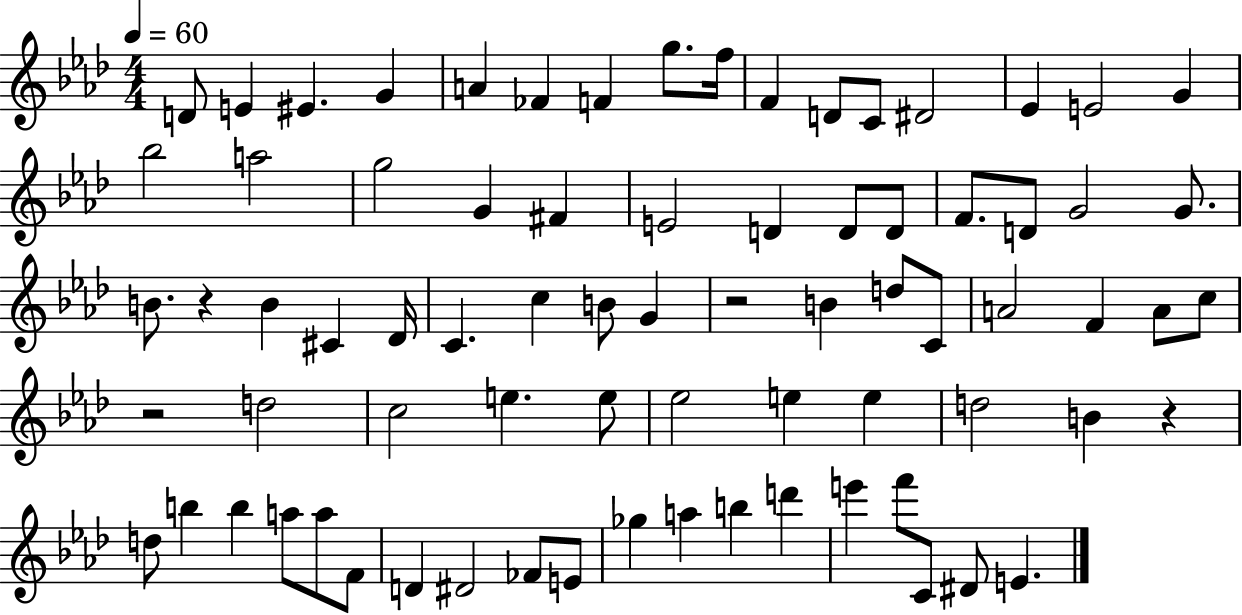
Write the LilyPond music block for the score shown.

{
  \clef treble
  \numericTimeSignature
  \time 4/4
  \key aes \major
  \tempo 4 = 60
  d'8 e'4 eis'4. g'4 | a'4 fes'4 f'4 g''8. f''16 | f'4 d'8 c'8 dis'2 | ees'4 e'2 g'4 | \break bes''2 a''2 | g''2 g'4 fis'4 | e'2 d'4 d'8 d'8 | f'8. d'8 g'2 g'8. | \break b'8. r4 b'4 cis'4 des'16 | c'4. c''4 b'8 g'4 | r2 b'4 d''8 c'8 | a'2 f'4 a'8 c''8 | \break r2 d''2 | c''2 e''4. e''8 | ees''2 e''4 e''4 | d''2 b'4 r4 | \break d''8 b''4 b''4 a''8 a''8 f'8 | d'4 dis'2 fes'8 e'8 | ges''4 a''4 b''4 d'''4 | e'''4 f'''8 c'8 dis'8 e'4. | \break \bar "|."
}